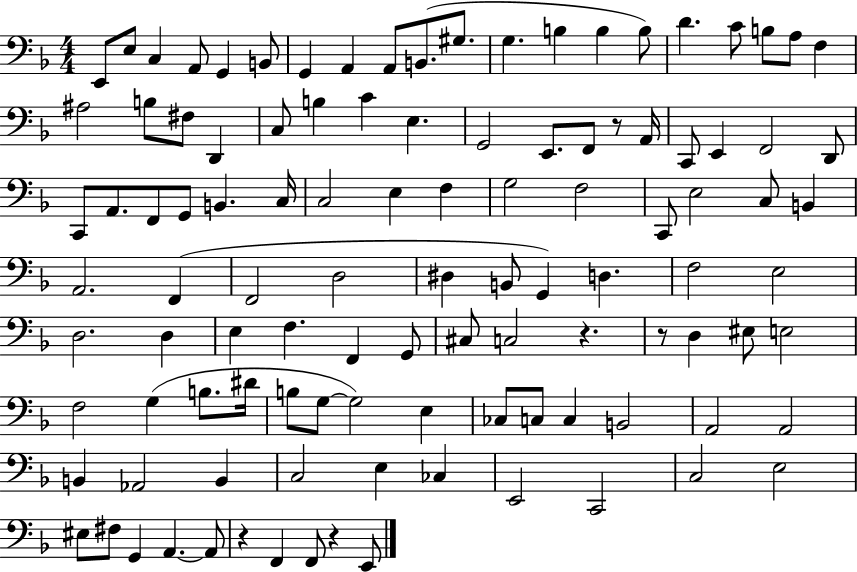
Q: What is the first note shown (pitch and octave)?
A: E2